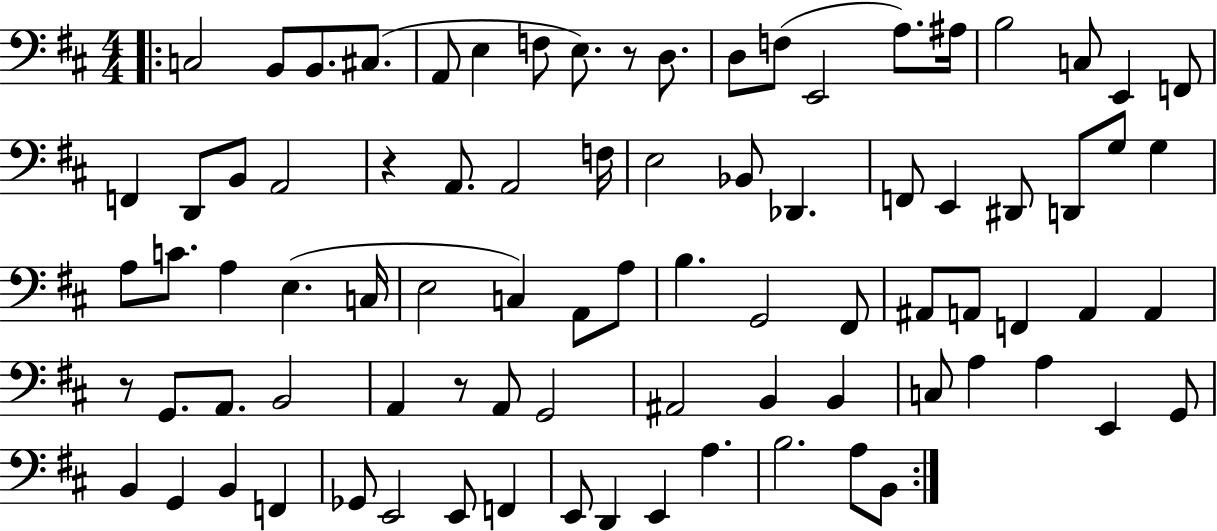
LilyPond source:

{
  \clef bass
  \numericTimeSignature
  \time 4/4
  \key d \major
  \repeat volta 2 { \bar ".|:" c2 b,8 b,8. cis8.( | a,8 e4 f8 e8.) r8 d8. | d8 f8( e,2 a8.) ais16 | b2 c8 e,4 f,8 | \break f,4 d,8 b,8 a,2 | r4 a,8. a,2 f16 | e2 bes,8 des,4. | f,8 e,4 dis,8 d,8 g8 g4 | \break a8 c'8. a4 e4.( c16 | e2 c4) a,8 a8 | b4. g,2 fis,8 | ais,8 a,8 f,4 a,4 a,4 | \break r8 g,8. a,8. b,2 | a,4 r8 a,8 g,2 | ais,2 b,4 b,4 | c8 a4 a4 e,4 g,8 | \break b,4 g,4 b,4 f,4 | ges,8 e,2 e,8 f,4 | e,8 d,4 e,4 a4. | b2. a8 b,8 | \break }
}